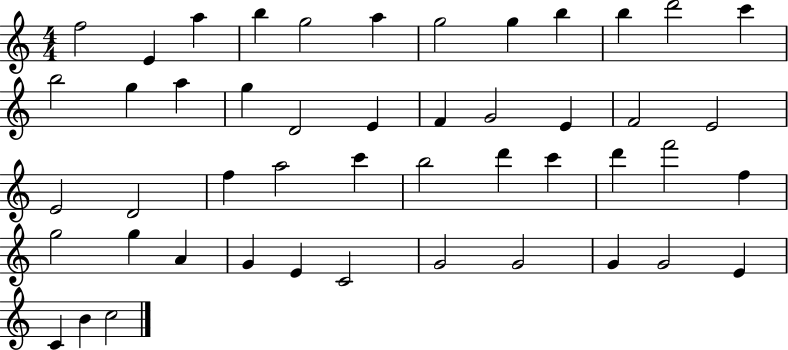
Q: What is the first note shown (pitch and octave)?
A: F5